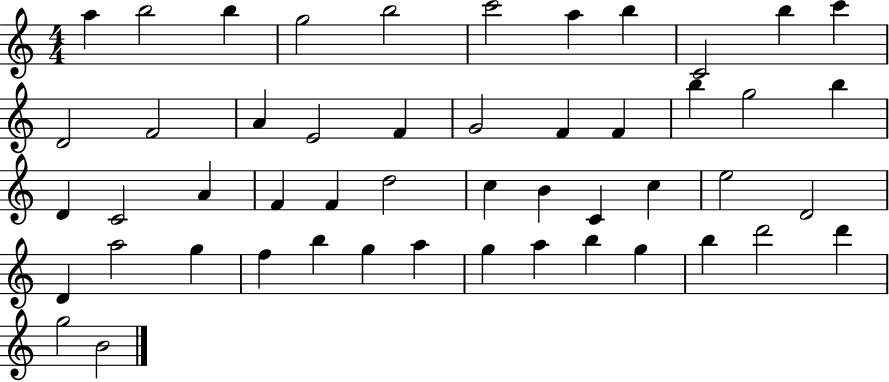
A5/q B5/h B5/q G5/h B5/h C6/h A5/q B5/q C4/h B5/q C6/q D4/h F4/h A4/q E4/h F4/q G4/h F4/q F4/q B5/q G5/h B5/q D4/q C4/h A4/q F4/q F4/q D5/h C5/q B4/q C4/q C5/q E5/h D4/h D4/q A5/h G5/q F5/q B5/q G5/q A5/q G5/q A5/q B5/q G5/q B5/q D6/h D6/q G5/h B4/h